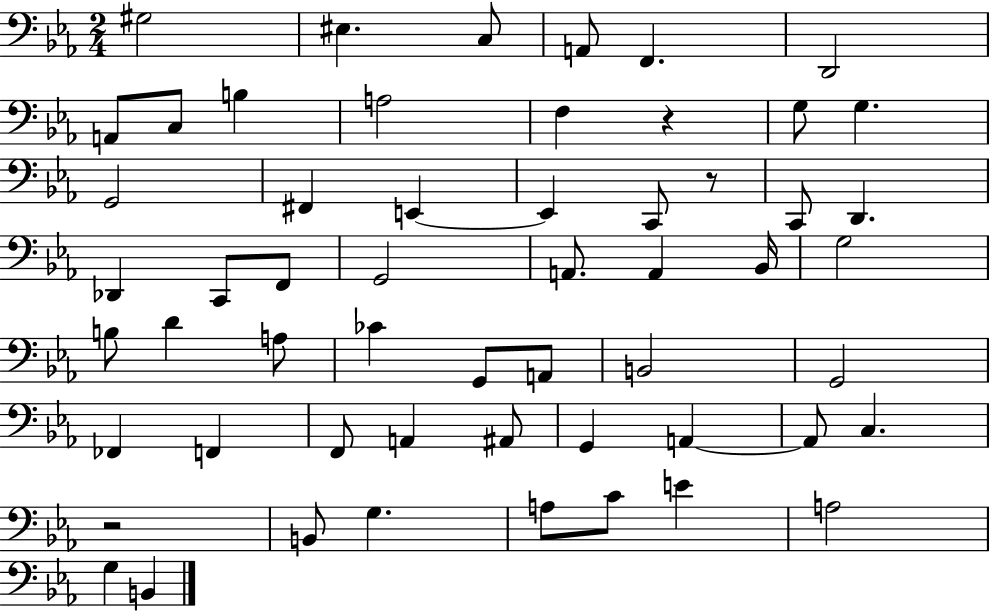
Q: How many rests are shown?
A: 3